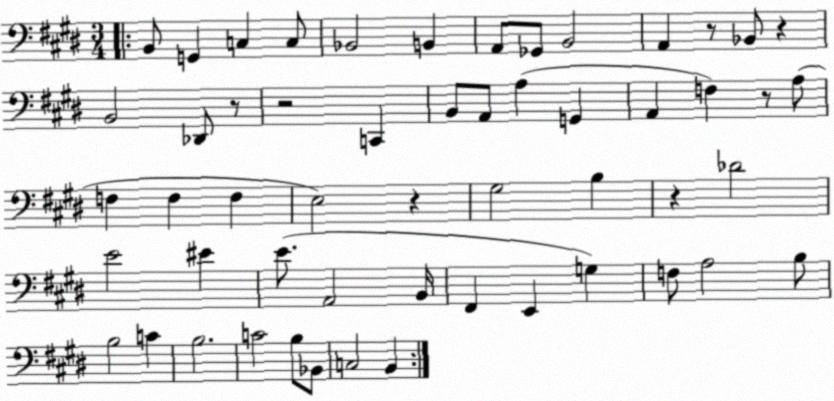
X:1
T:
M:3/4
L:1/8
K:E clef=bass
|: B,, =G,,2 =C,2 =C, | _B,,4 =B,,2 | A,, _G,, B,,4 | A,,2 z _B,, z2 |
B,,4 _D,, z | z4 =C,,2 | B,, A,, (A,2 =G,,2 | A,,2 =F,2) z (A, |
=F,2 =F,2 =F,2 | E,4) z2 | G,4 B,2 | z2 _D4 |
E4 ^E2 | (E3/2 A,,4 B,,/2 | F,,2 E,,2 =G,2) | =F, A,4 B, |
B,4 =C2 | B,6 | =C4 B, _B,, | =C,4 B,,2 :|